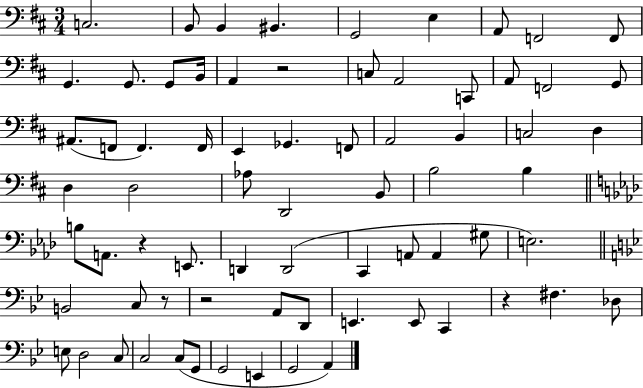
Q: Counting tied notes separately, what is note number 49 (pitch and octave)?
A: B2